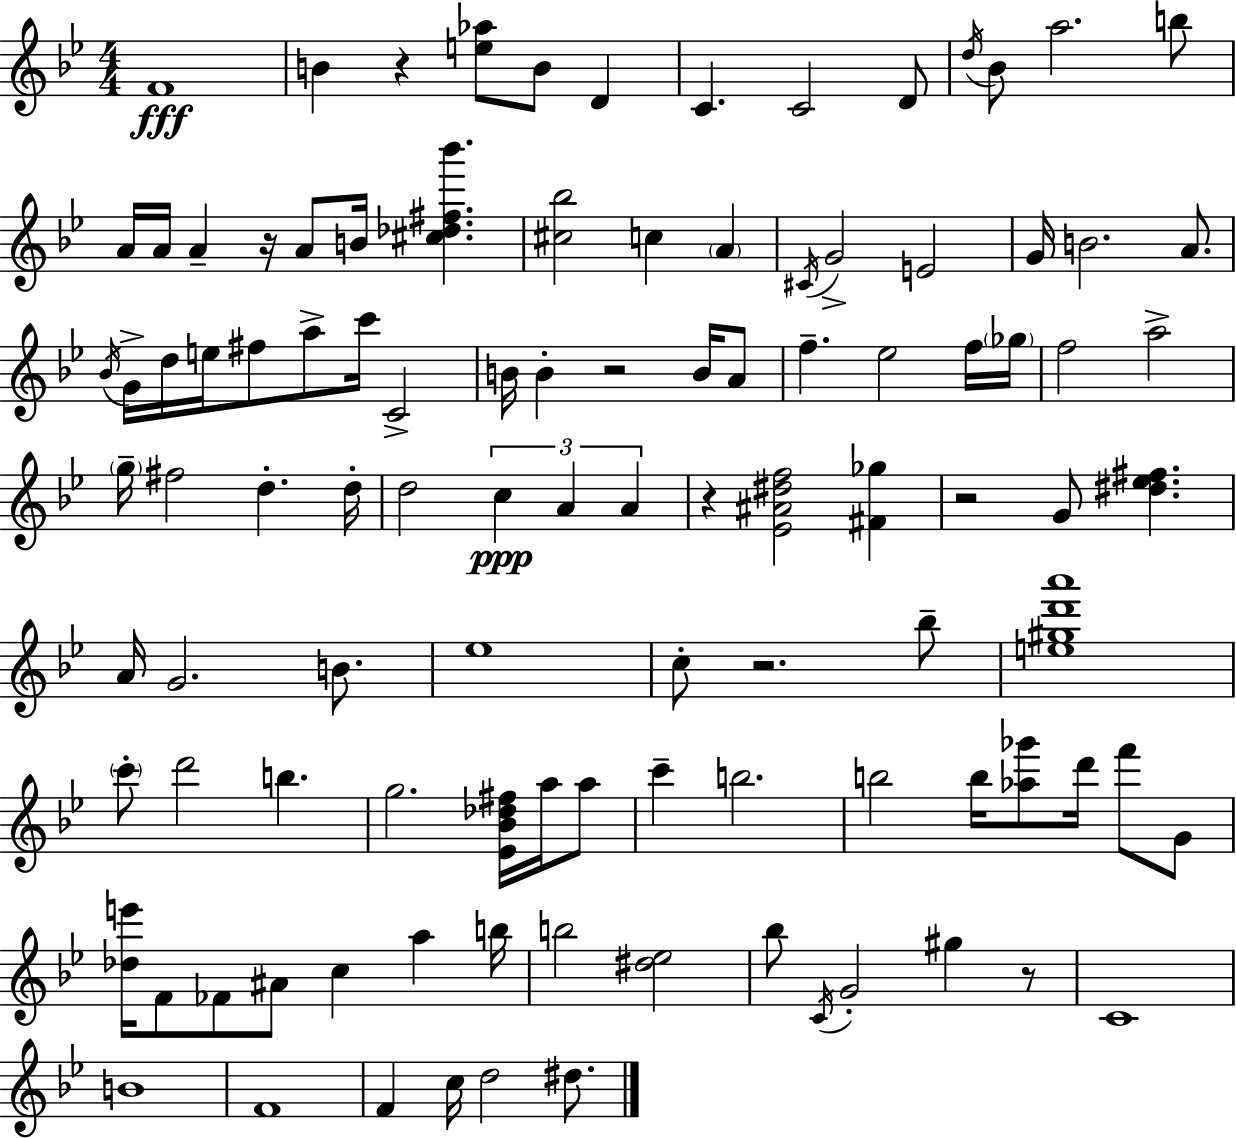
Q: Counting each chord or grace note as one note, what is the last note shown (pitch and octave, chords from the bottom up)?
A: D#5